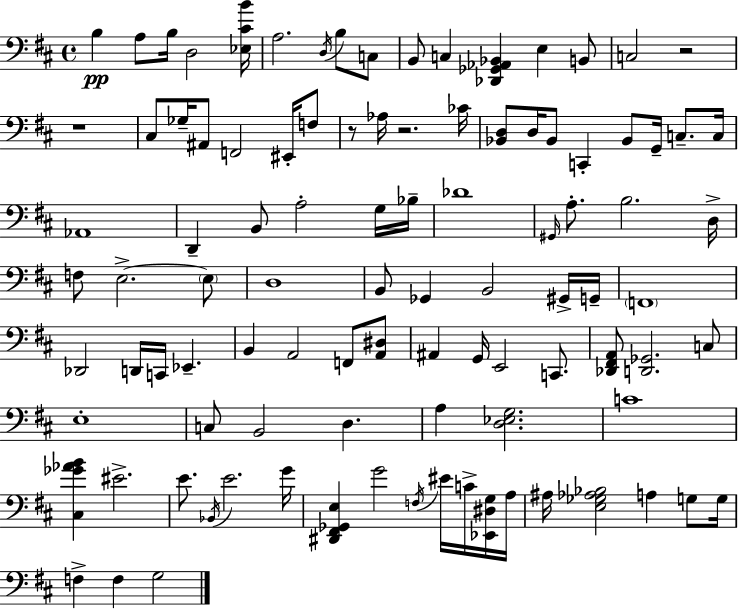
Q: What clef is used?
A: bass